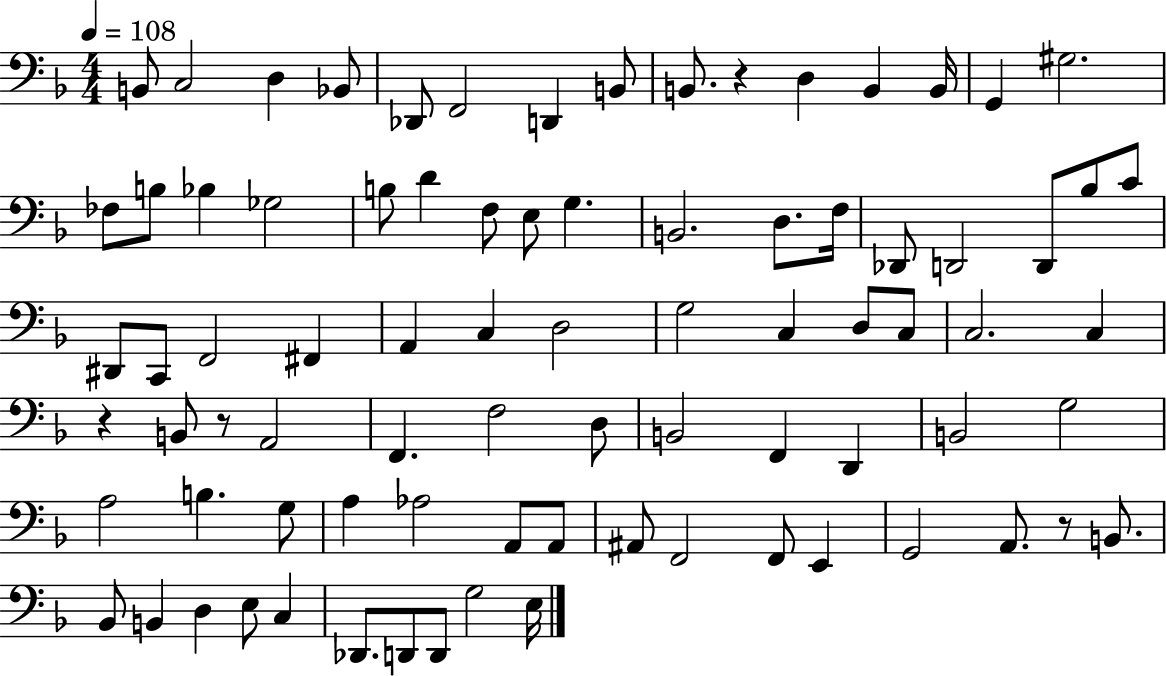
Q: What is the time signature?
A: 4/4